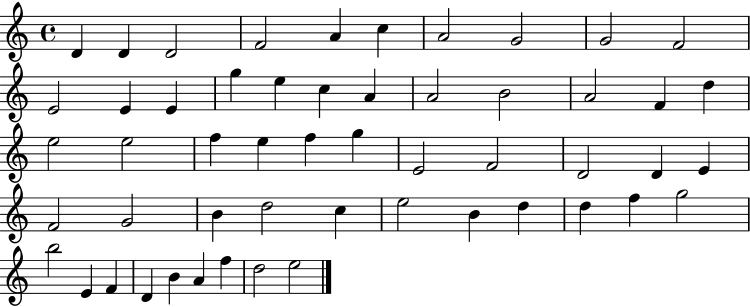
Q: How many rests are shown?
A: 0